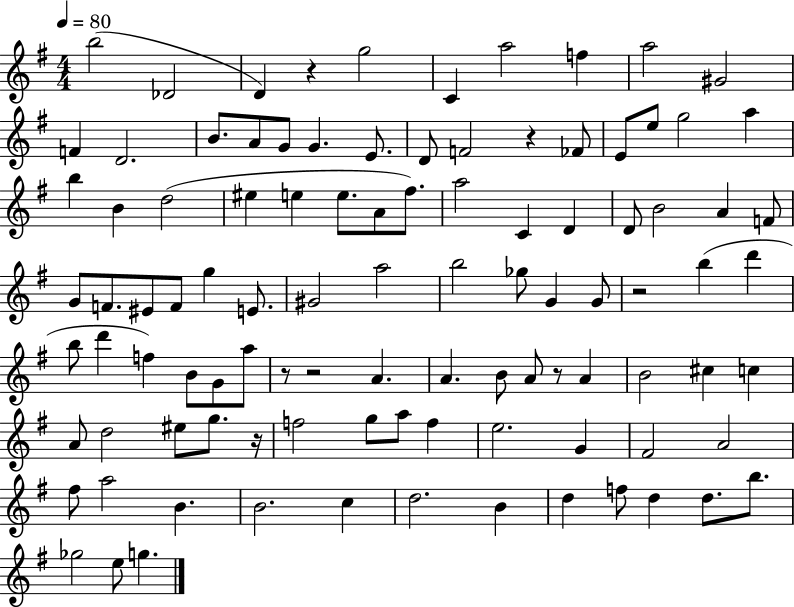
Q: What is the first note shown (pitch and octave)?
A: B5